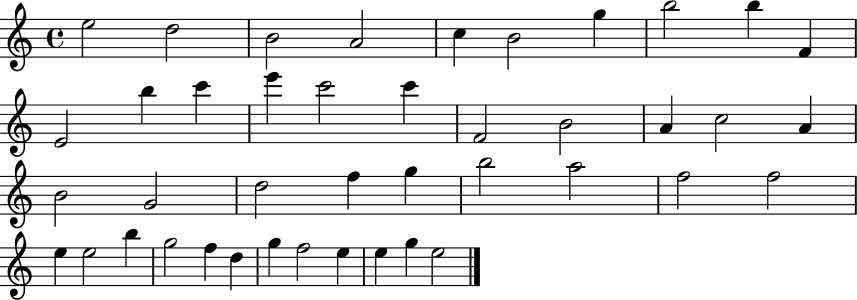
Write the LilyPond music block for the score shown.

{
  \clef treble
  \time 4/4
  \defaultTimeSignature
  \key c \major
  e''2 d''2 | b'2 a'2 | c''4 b'2 g''4 | b''2 b''4 f'4 | \break e'2 b''4 c'''4 | e'''4 c'''2 c'''4 | f'2 b'2 | a'4 c''2 a'4 | \break b'2 g'2 | d''2 f''4 g''4 | b''2 a''2 | f''2 f''2 | \break e''4 e''2 b''4 | g''2 f''4 d''4 | g''4 f''2 e''4 | e''4 g''4 e''2 | \break \bar "|."
}